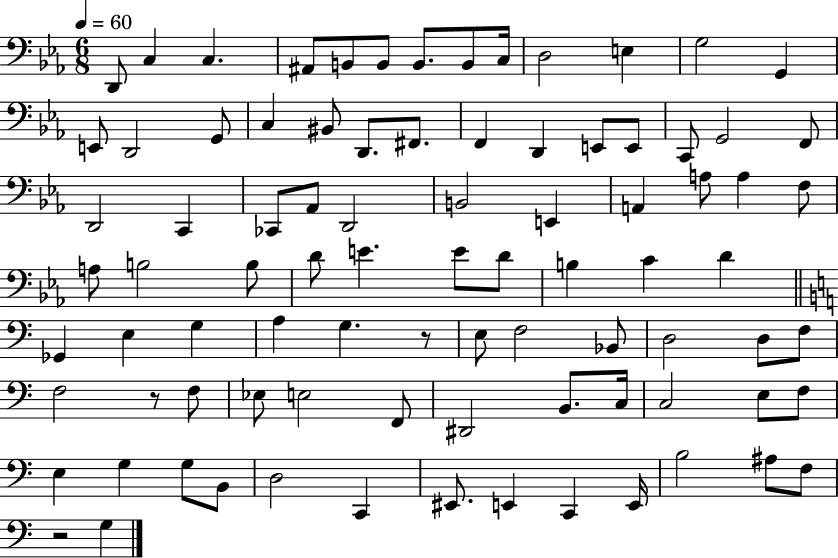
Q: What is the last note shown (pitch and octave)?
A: G3